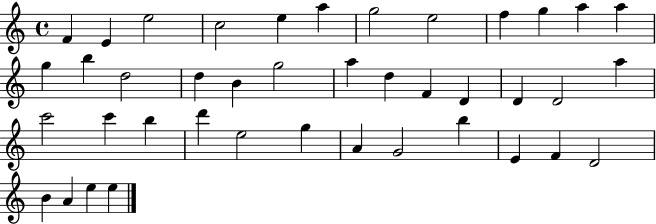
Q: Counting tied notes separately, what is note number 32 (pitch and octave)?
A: A4